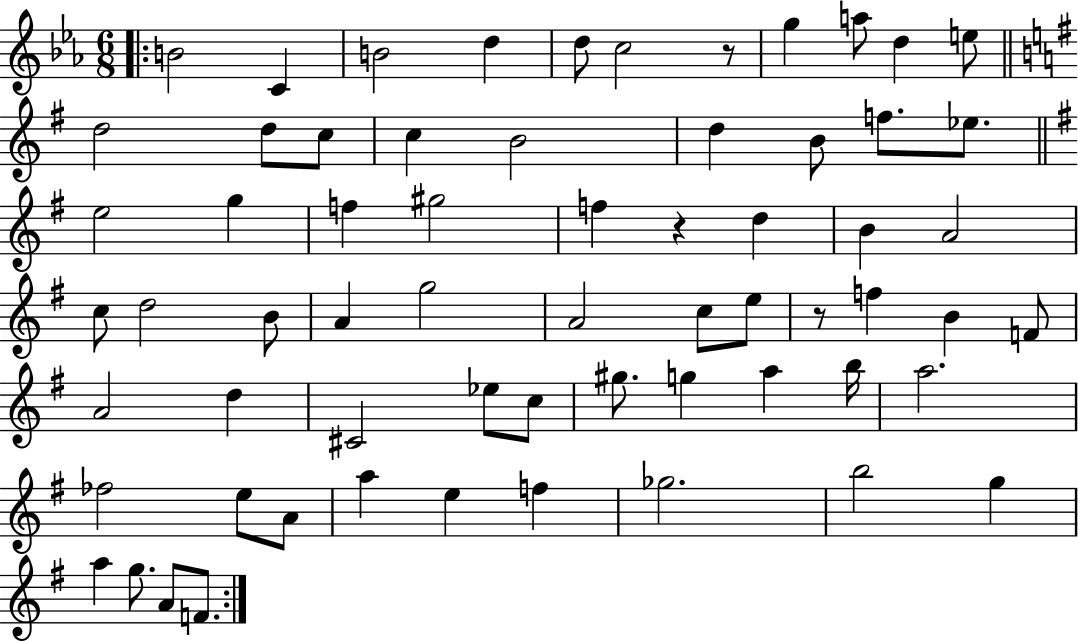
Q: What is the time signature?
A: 6/8